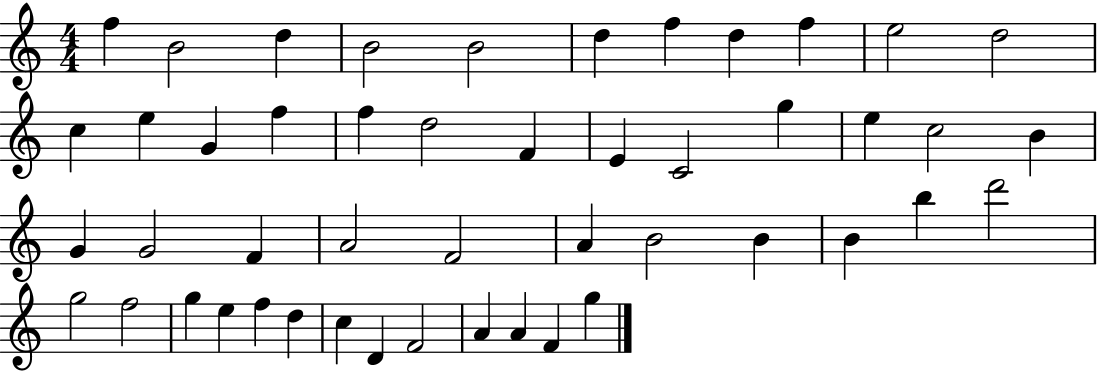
{
  \clef treble
  \numericTimeSignature
  \time 4/4
  \key c \major
  f''4 b'2 d''4 | b'2 b'2 | d''4 f''4 d''4 f''4 | e''2 d''2 | \break c''4 e''4 g'4 f''4 | f''4 d''2 f'4 | e'4 c'2 g''4 | e''4 c''2 b'4 | \break g'4 g'2 f'4 | a'2 f'2 | a'4 b'2 b'4 | b'4 b''4 d'''2 | \break g''2 f''2 | g''4 e''4 f''4 d''4 | c''4 d'4 f'2 | a'4 a'4 f'4 g''4 | \break \bar "|."
}